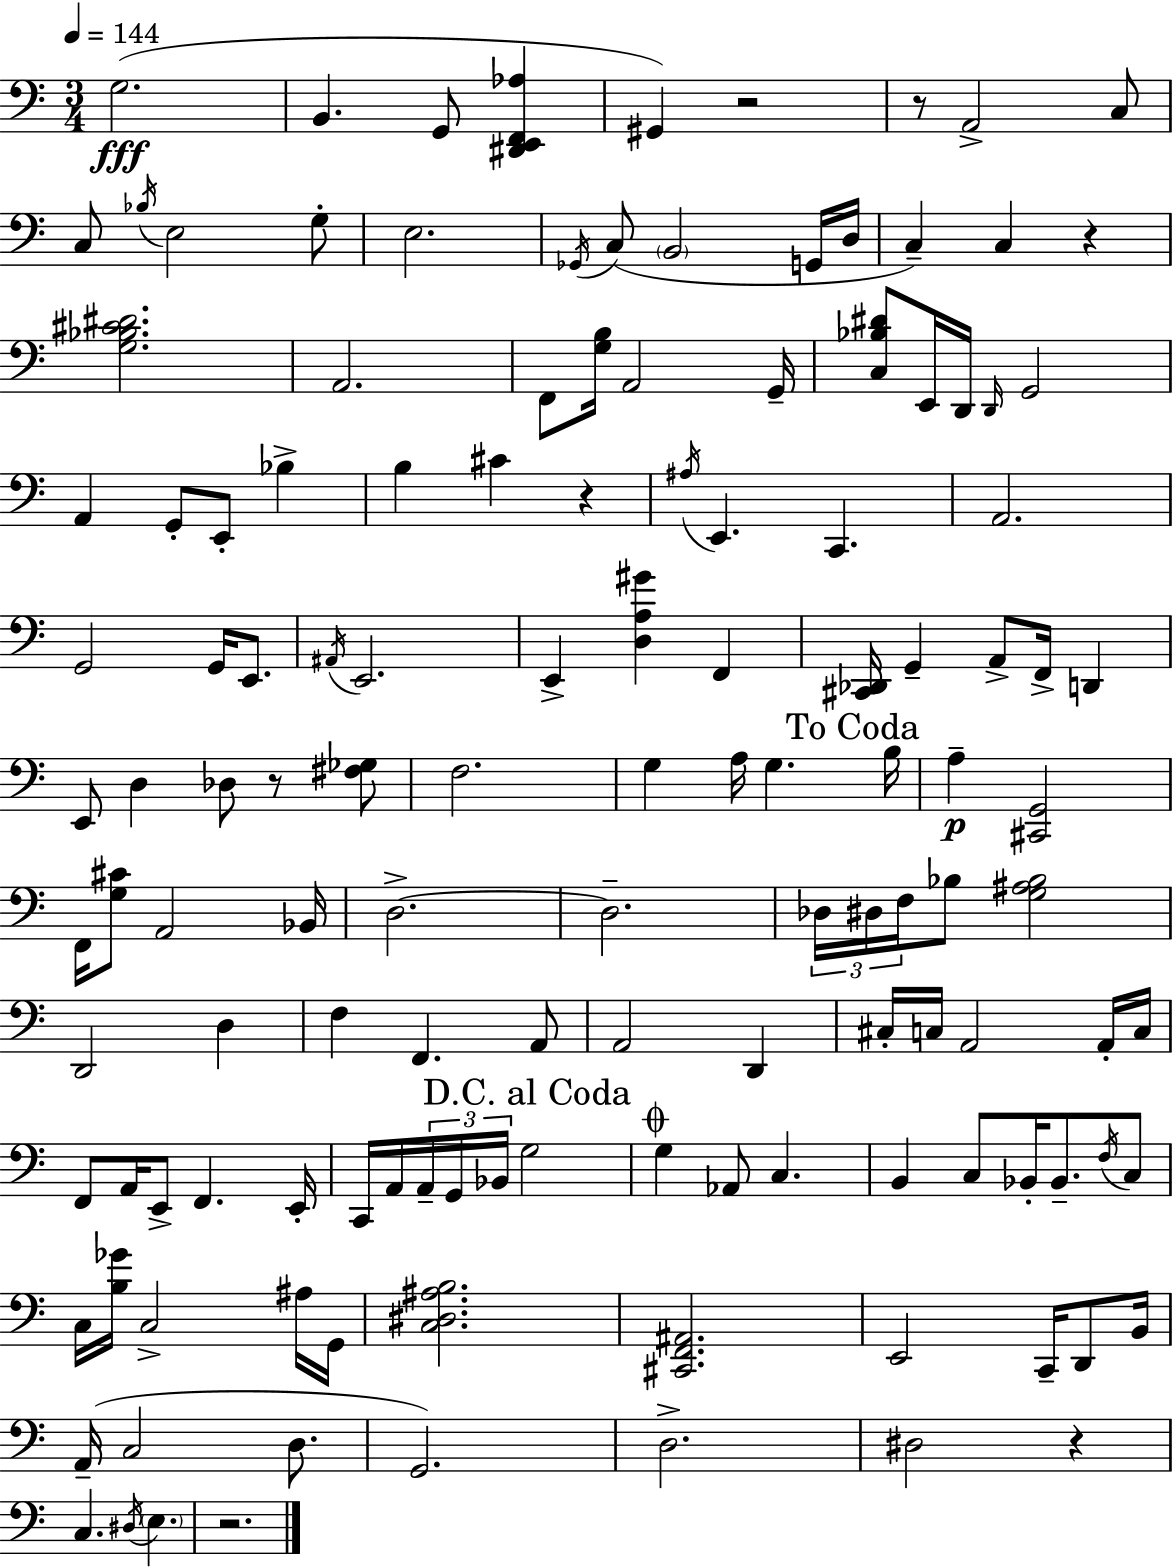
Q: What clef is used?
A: bass